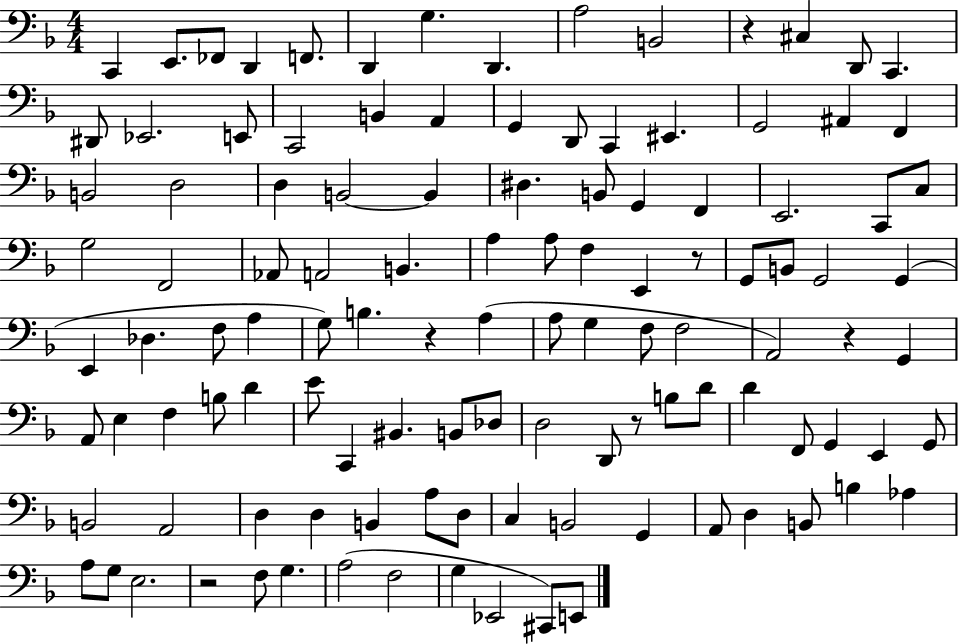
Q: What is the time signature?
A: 4/4